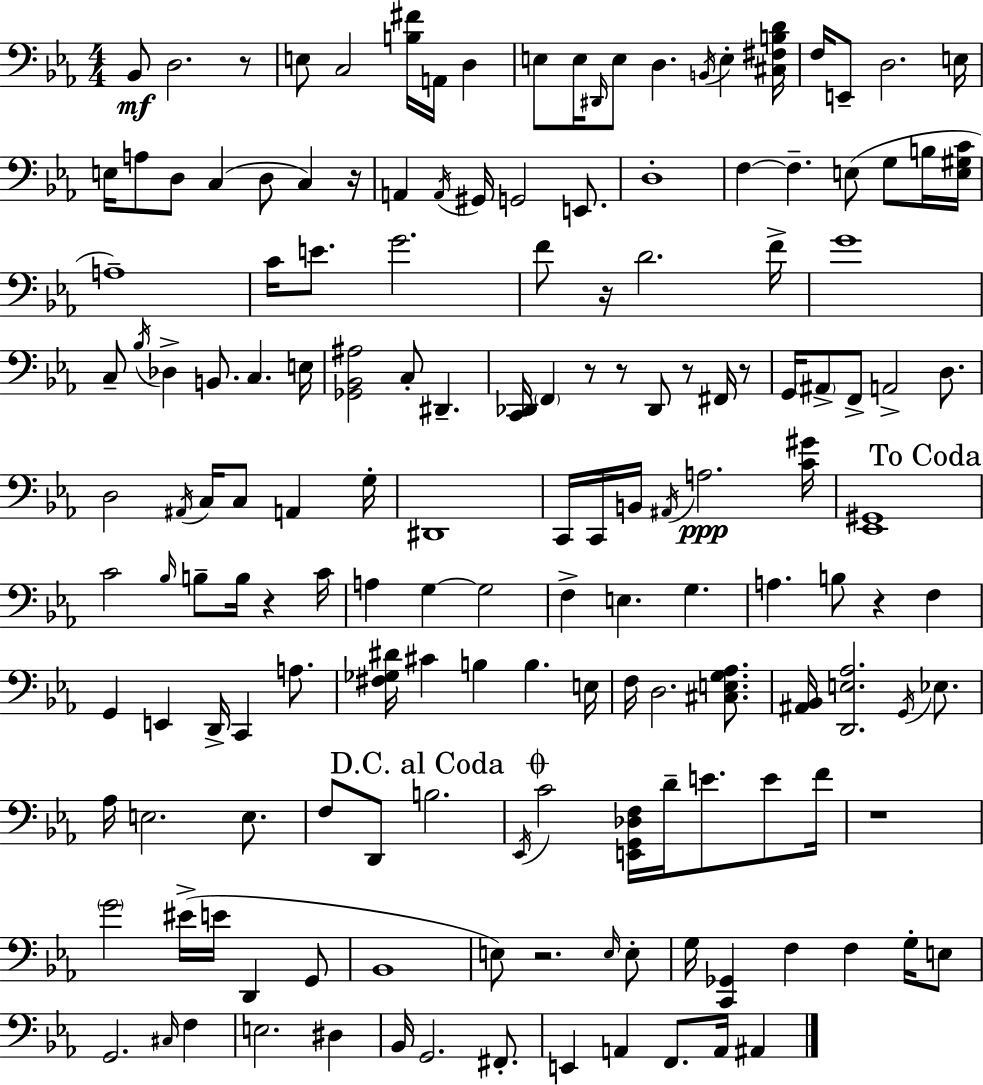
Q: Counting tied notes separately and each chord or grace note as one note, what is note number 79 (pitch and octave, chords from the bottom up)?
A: Bb3